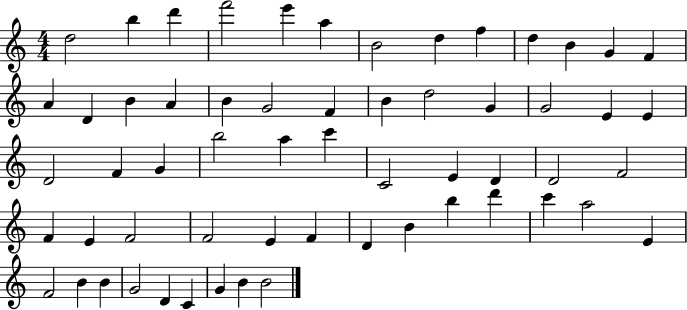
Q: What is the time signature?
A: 4/4